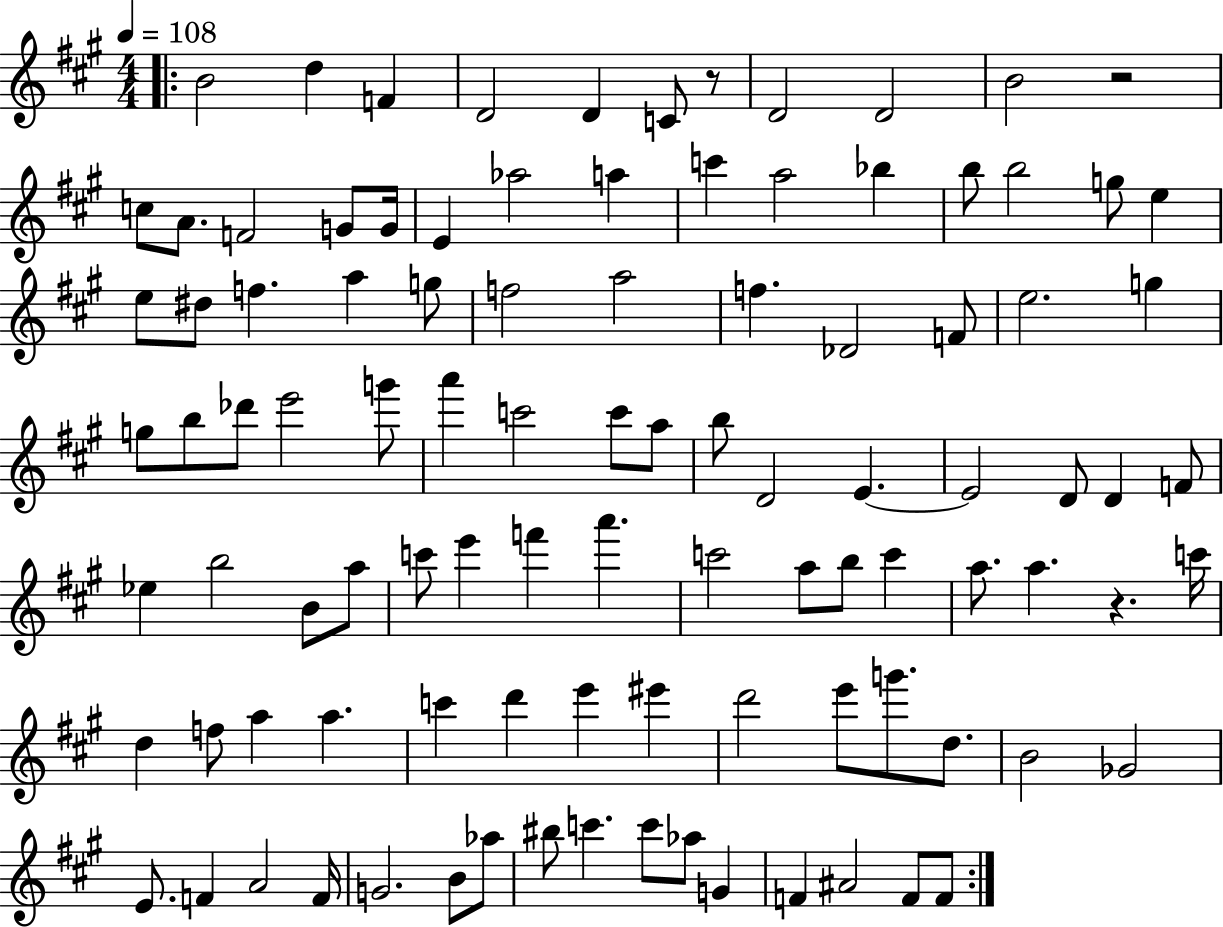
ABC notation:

X:1
T:
M:4/4
L:1/8
Q:1/4=108
K:A
|: B4 d2 =F2 | D4 D2 =C z | D4 D4 | B4 z4 |
=c A3/2 =F4 =G =G/2 | E2 _a4 =a2 | =c'2 a4 _b2 | b b4 =g e2 |
e ^d =f3 a2 =g | =f4 a4 | =f3 _D4 =F | e6 =g2 |
=g b _d' e'4 =g' | a'2 =c'4 =c' a | b D4 E3- | E4 D D2 =F |
_e2 b4 B a | =c' e'2 =f'2 a'3 | =c'4 a b =c'2 | a3/2 a3 z3 =c'/2 |
d2 =f a2 a3 | =c'2 d'2 e'2 ^e'2 | d'4 e' =g'3/2 d3/2 | B4 _G4 |
E3/2 =F2 A4 =F/2 | =G6 B _a | ^b =c'3 =c' _a =G2 | =F2 ^A4 =F =F :|